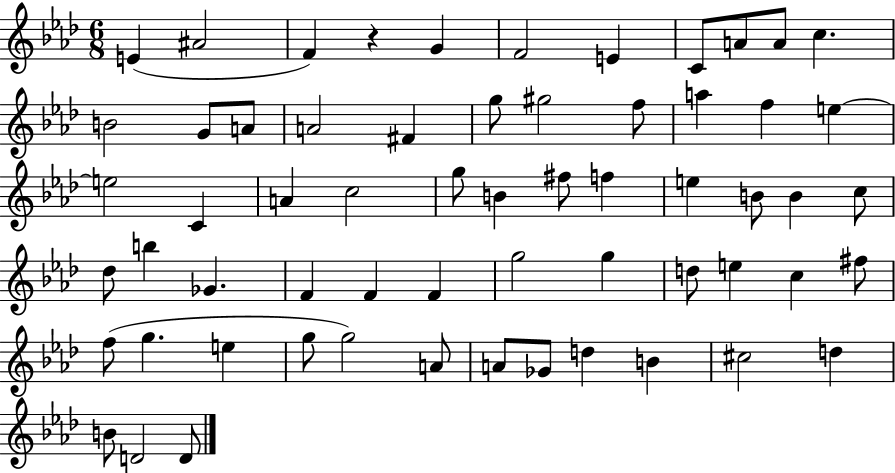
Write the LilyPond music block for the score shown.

{
  \clef treble
  \numericTimeSignature
  \time 6/8
  \key aes \major
  e'4( ais'2 | f'4) r4 g'4 | f'2 e'4 | c'8 a'8 a'8 c''4. | \break b'2 g'8 a'8 | a'2 fis'4 | g''8 gis''2 f''8 | a''4 f''4 e''4~ | \break e''2 c'4 | a'4 c''2 | g''8 b'4 fis''8 f''4 | e''4 b'8 b'4 c''8 | \break des''8 b''4 ges'4. | f'4 f'4 f'4 | g''2 g''4 | d''8 e''4 c''4 fis''8 | \break f''8( g''4. e''4 | g''8 g''2) a'8 | a'8 ges'8 d''4 b'4 | cis''2 d''4 | \break b'8 d'2 d'8 | \bar "|."
}